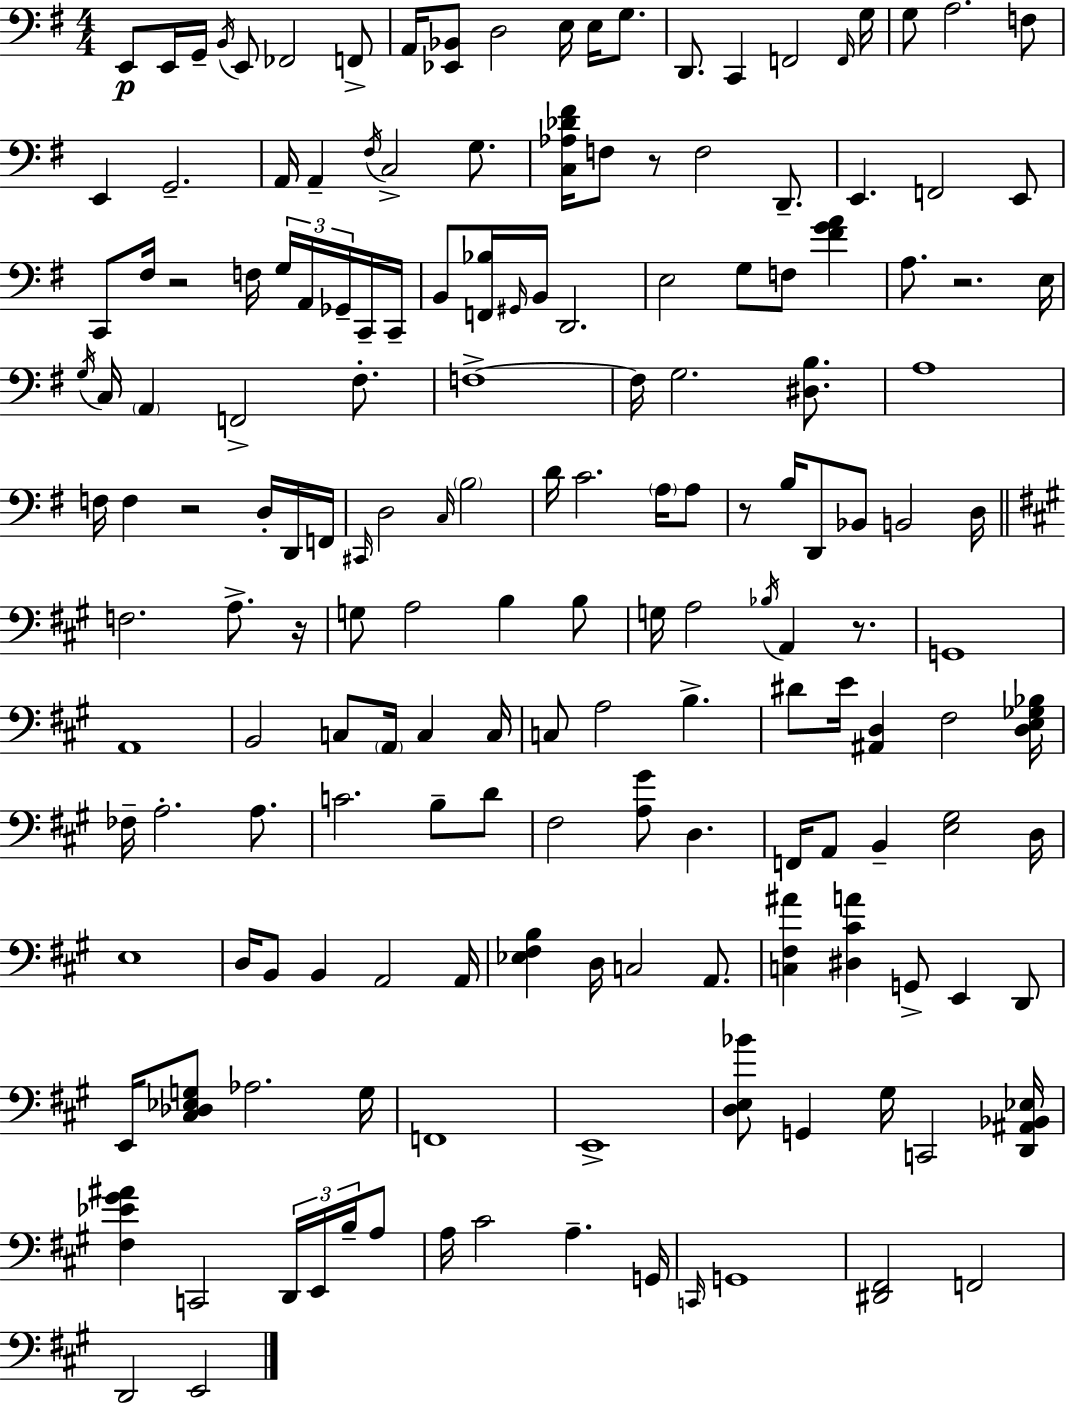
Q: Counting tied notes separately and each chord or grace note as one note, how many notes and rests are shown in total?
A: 170